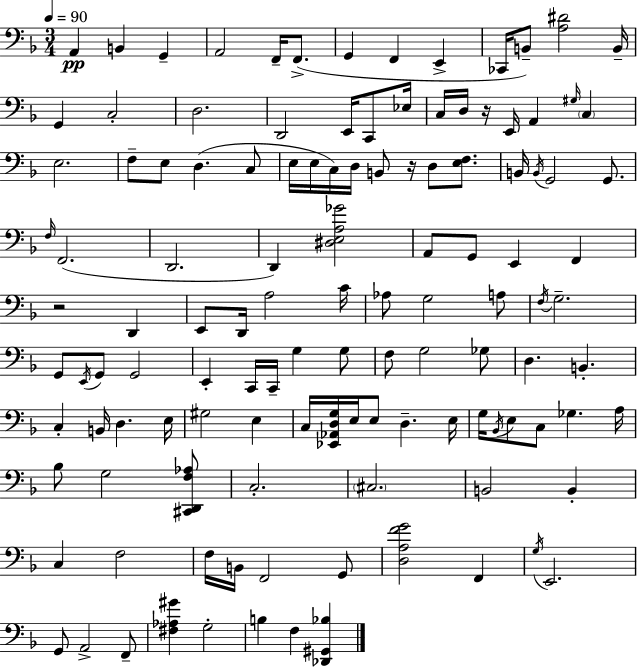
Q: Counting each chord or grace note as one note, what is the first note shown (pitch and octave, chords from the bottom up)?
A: A2